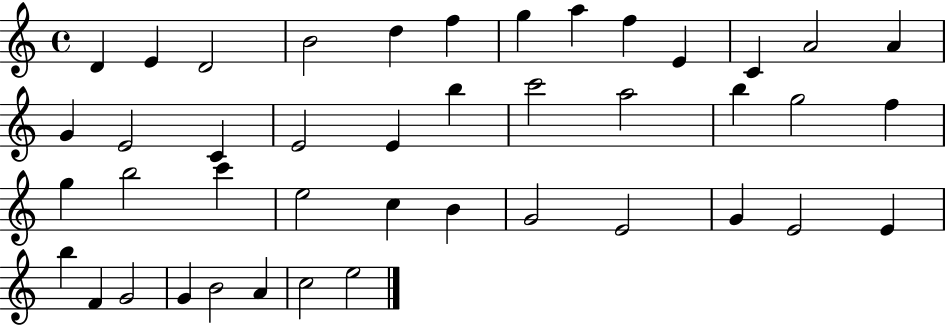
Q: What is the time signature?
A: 4/4